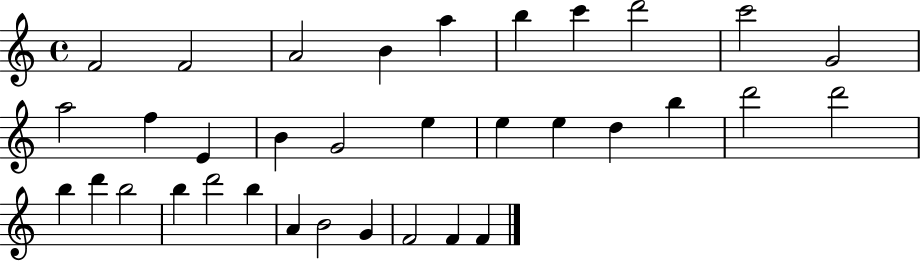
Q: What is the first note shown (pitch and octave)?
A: F4